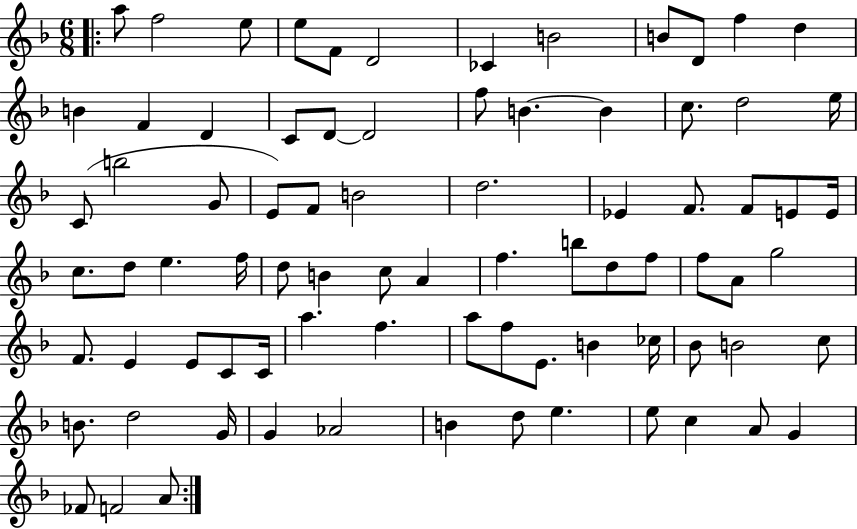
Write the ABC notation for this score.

X:1
T:
M:6/8
L:1/8
K:F
|: a f4 e | e F D4 | _C2 =B4 | =B D f2 d2 |
=B2 F2 D2 | C D- D4 | f =B3- =B2 | c3/2 d4 e/2 |
(C =b4 G | E) F =B4 | d6 | _E2 F3/2 F =E =E/2 |
c3/2 d e3 f/2 | d =B2 c A2 | f3 =b d f | f A g4 |
F3/2 E2 E C C/2 | a3 f3 | a f E3/2 =B2 _c/2 | B =B4 c |
=B3/2 d4 G/2 | G2 _A4 | =B2 d e3 | e c2 A G2 |
_F =F4 A :|